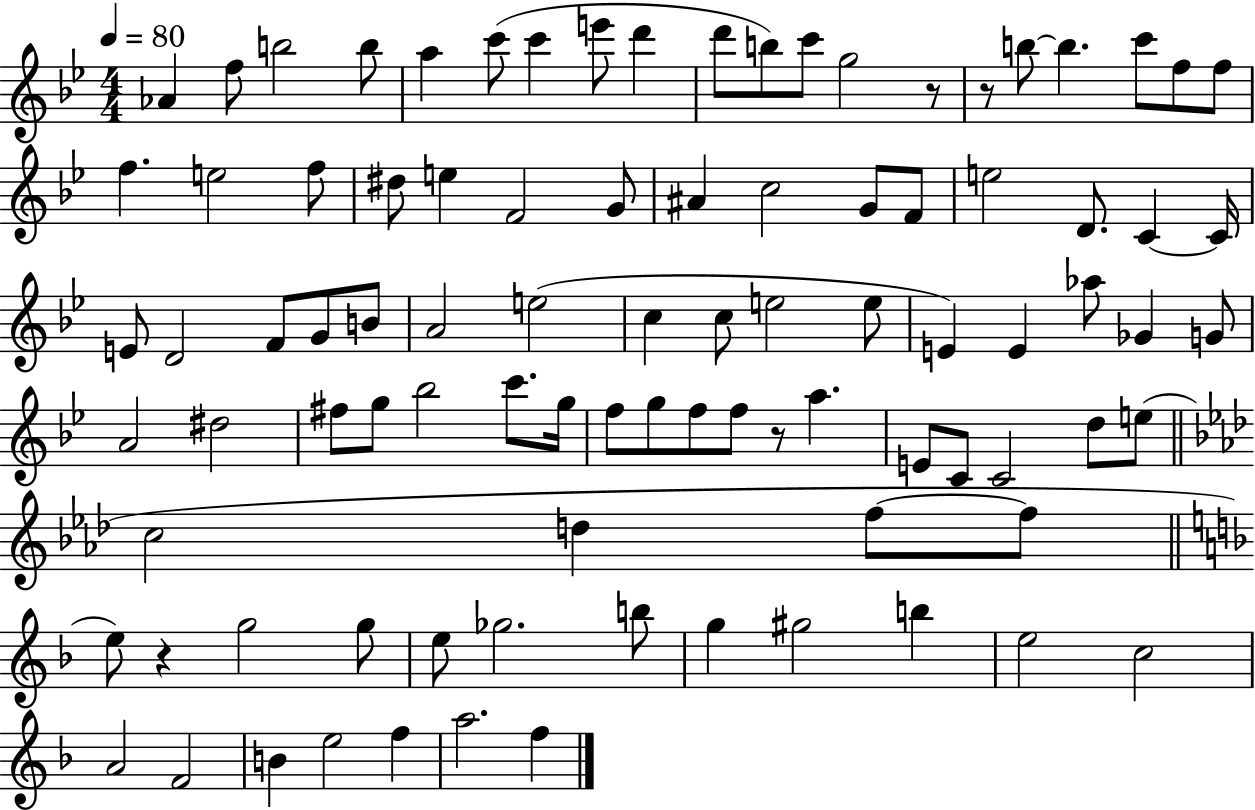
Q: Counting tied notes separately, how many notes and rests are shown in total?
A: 92